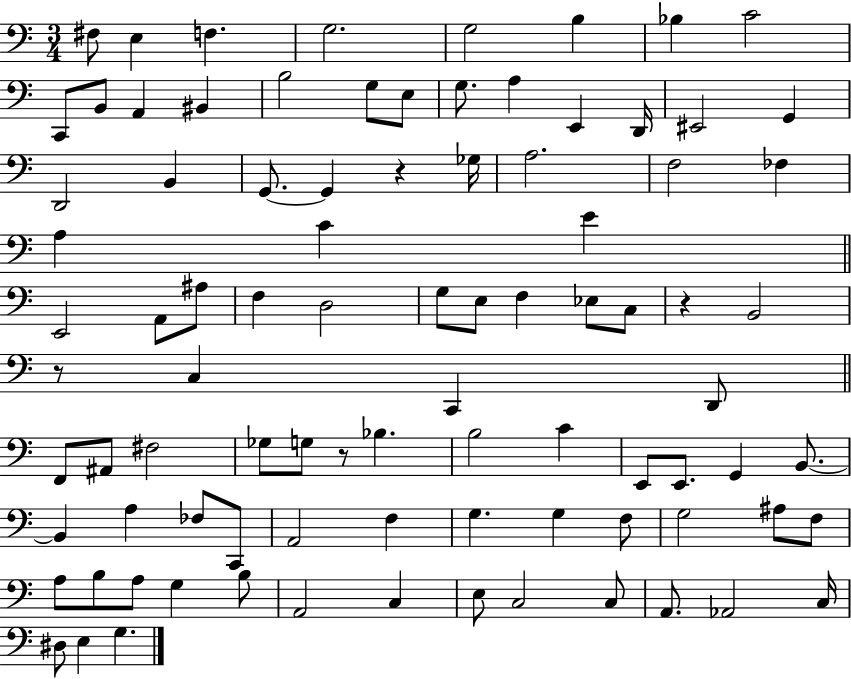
X:1
T:
M:3/4
L:1/8
K:C clef=bass
^F, E,2 =F,3 | G,6 | G,4 B,2 | _B,2 C4 |
C,, B,, A,,2 ^B,,2 | B,4 G, E, | G,3/2 A,2 E,,2 D,,/2 | ^E,,4 G,,2 |
D,,4 B,,2 | G,,3/2- G,,2 z2 _G,/2 | A,6 | F,4 _F,2 |
A,2 C2 E2 ||
K:Am clef=bass
E,,4 A,, ^A, | F,2 D,4 | G, E, F,2 _E, C, | z2 B,,4 |
z C,2 C,,2 D,, ||
K:Am clef=bass
F,, ^A,, ^F,4 | _G, =G, z _B,3 | B,4 C2 | E,, E,,3/2 G,,2 B,,3/2- |
B,,2 A,2 _F, C,, | A,,4 F,2 | G,3 G,2 F, | G,4 ^A, F, |
A, B, A, G,2 B, | A,,4 C,2 | E, C,4 C, | A,,3/2 _A,,4 C,/2 |
^D, E,2 G,3 |]